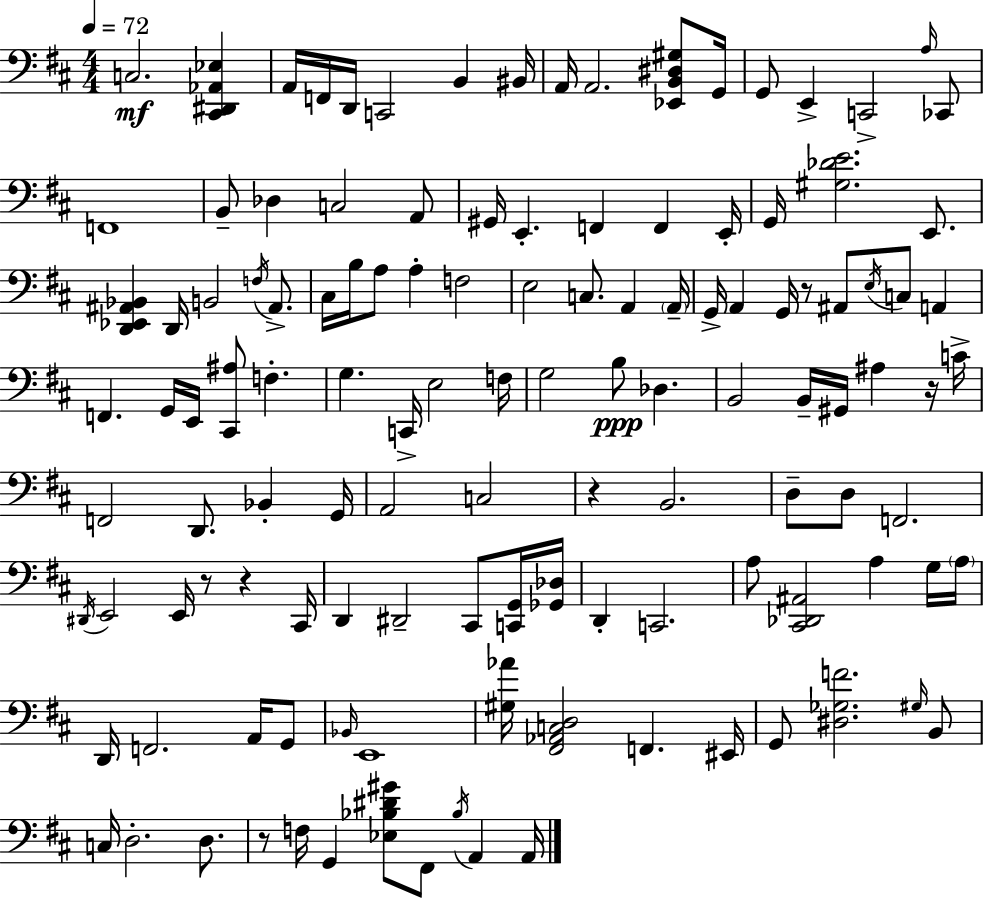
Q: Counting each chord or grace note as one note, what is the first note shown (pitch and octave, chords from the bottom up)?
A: C3